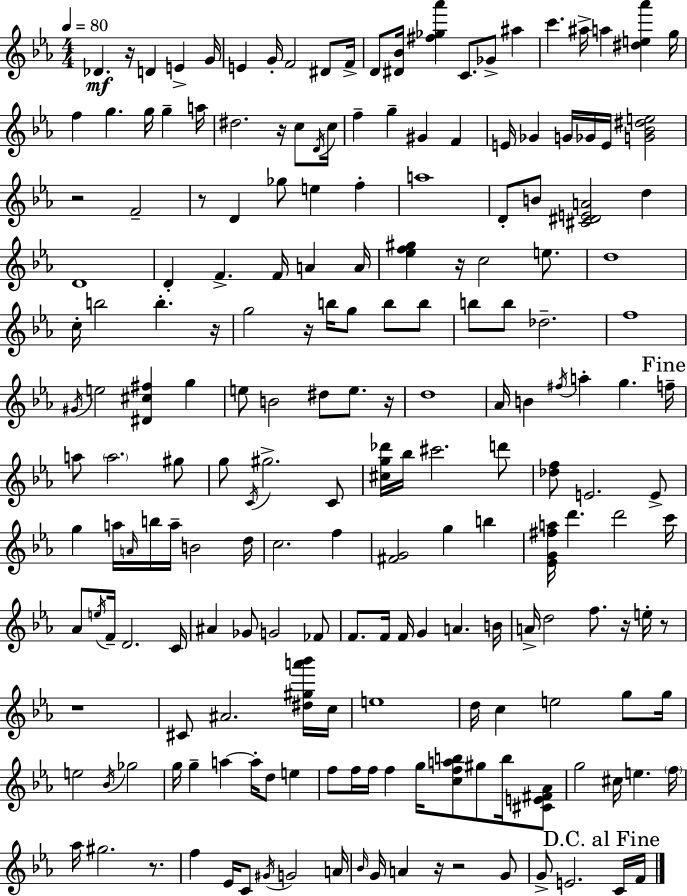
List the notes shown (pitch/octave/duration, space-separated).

Db4/q. R/s D4/q E4/q G4/s E4/q G4/s F4/h D#4/e F4/s D4/e [D#4,Bb4]/s [F#5,Gb5,Ab6]/q C4/e. Gb4/e A#5/q C6/q. A#5/s A5/q [D#5,E5,Ab6]/q G5/s F5/q G5/q. G5/s G5/q A5/s D#5/h. R/s C5/e {D4/s} C5/s F5/q G5/q G#4/q F4/q E4/s Gb4/q G4/s Gb4/s E4/s [G4,Bb4,D#5,E5]/h R/h F4/h R/e D4/q Gb5/e E5/q F5/q A5/w D4/e B4/e [C#4,D#4,E4,A4]/h D5/q D4/w D4/q F4/q. F4/s A4/q A4/s [Eb5,F5,G#5]/q R/s C5/h E5/e. D5/w C5/s B5/h B5/q. R/s G5/h R/s B5/s G5/e B5/e B5/e B5/e B5/e Db5/h. F5/w {G#4/s} E5/h [D#4,C#5,F#5]/q G5/q E5/e B4/h D#5/e E5/e. R/s D5/w Ab4/s B4/q {F#5/s} A5/q G5/q. F5/s A5/e A5/h. G#5/e G5/e {C4/s} G#5/h. C4/e [C#5,G5,Db6]/s Bb5/s C#6/h. D6/e [Db5,F5]/e E4/h. E4/e G5/q A5/s {A4/s} B5/s A5/s B4/h D5/s C5/h. F5/q [F#4,G4]/h G5/q B5/q [Eb4,G4,F#5,A5]/s D6/q. D6/h C6/s Ab4/e {E5/s} F4/s D4/h. C4/s A#4/q Gb4/e G4/h Fb4/e F4/e. F4/s F4/s G4/q A4/q. B4/s A4/s D5/h F5/e. R/s E5/s R/e R/w C#4/e A#4/h. [D#5,G#5,A6,Bb6]/s C5/s E5/w D5/s C5/q E5/h G5/e G5/s E5/h {Bb4/s} Gb5/h G5/s G5/q A5/q A5/s D5/e E5/q F5/e F5/s F5/s F5/q G5/s [C5,F5,A5,B5]/e G#5/e B5/s [C#4,E4,F#4,Ab4]/e G5/h C#5/s E5/q. F5/s Ab5/s G#5/h. R/e. F5/q Eb4/s C4/e {G#4/s} G4/h A4/s {Bb4/s} G4/s A4/q R/s R/h G4/e G4/e E4/h. C4/s F4/s